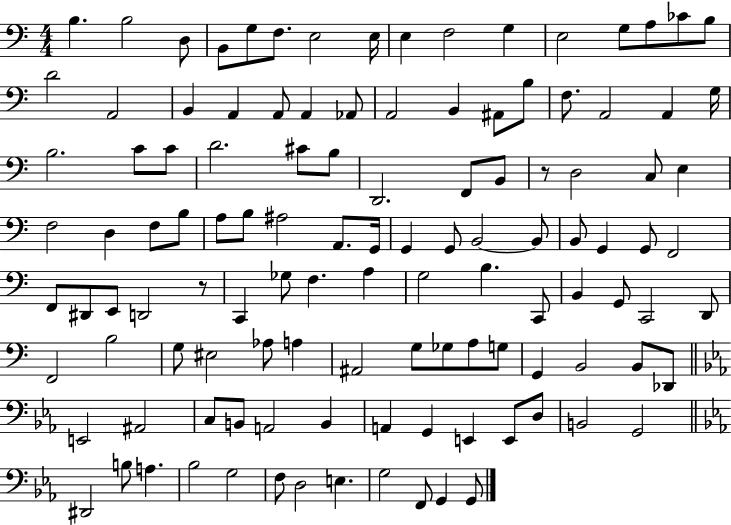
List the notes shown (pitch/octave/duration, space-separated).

B3/q. B3/h D3/e B2/e G3/e F3/e. E3/h E3/s E3/q F3/h G3/q E3/h G3/e A3/e Cb4/e B3/e D4/h A2/h B2/q A2/q A2/e A2/q Ab2/e A2/h B2/q A#2/e B3/e F3/e. A2/h A2/q G3/s B3/h. C4/e C4/e D4/h. C#4/e B3/e D2/h. F2/e B2/e R/e D3/h C3/e E3/q F3/h D3/q F3/e B3/e A3/e B3/e A#3/h A2/e. G2/s G2/q G2/e B2/h B2/e B2/e G2/q G2/e F2/h F2/e D#2/e E2/e D2/h R/e C2/q Gb3/e F3/q. A3/q G3/h B3/q. C2/e B2/q G2/e C2/h D2/e F2/h B3/h G3/e E#3/h Ab3/e A3/q A#2/h G3/e Gb3/e A3/e G3/e G2/q B2/h B2/e Db2/e E2/h A#2/h C3/e B2/e A2/h B2/q A2/q G2/q E2/q E2/e D3/e B2/h G2/h D#2/h B3/e A3/q. Bb3/h G3/h F3/e D3/h E3/q. G3/h F2/e G2/q G2/e